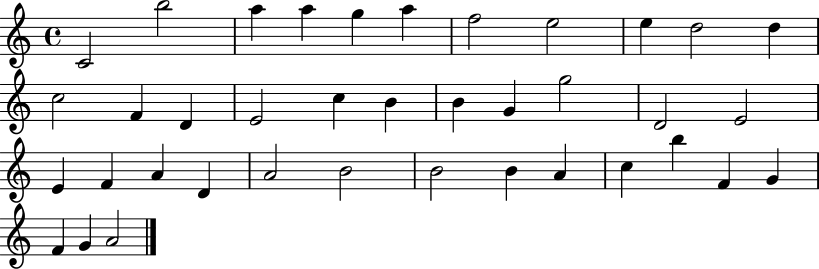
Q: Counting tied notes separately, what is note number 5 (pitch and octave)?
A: G5